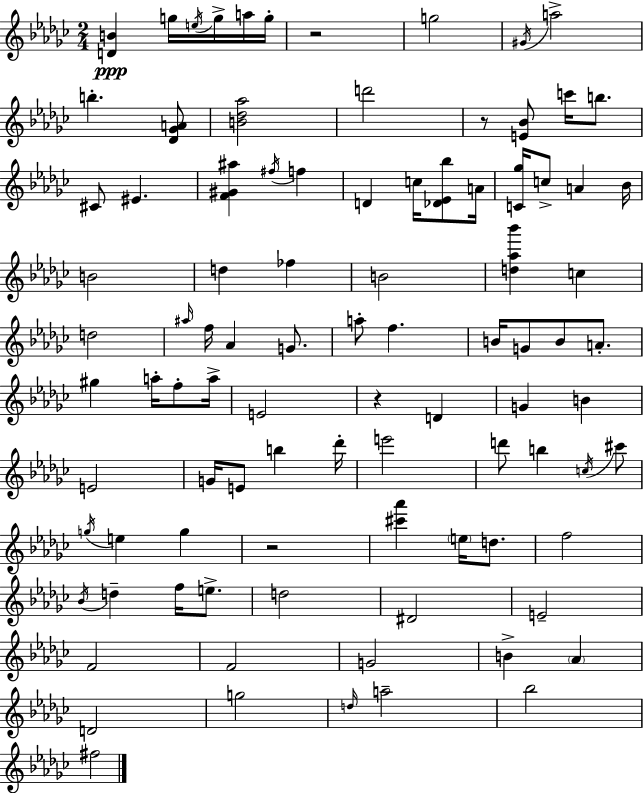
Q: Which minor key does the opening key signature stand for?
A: Eb minor